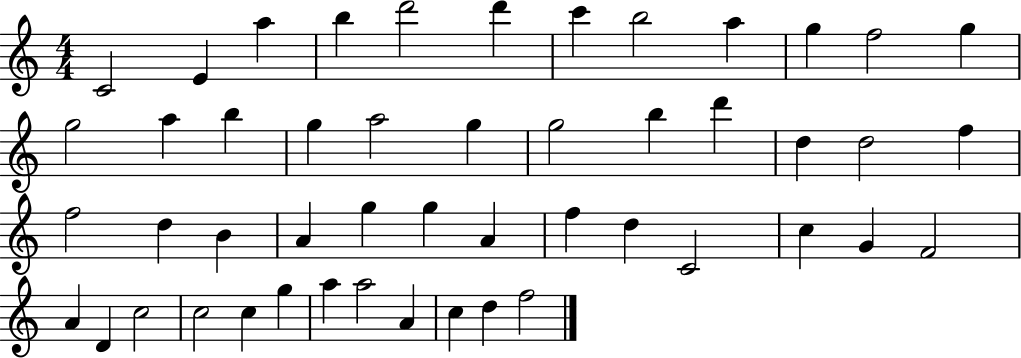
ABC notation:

X:1
T:
M:4/4
L:1/8
K:C
C4 E2 a2 | b2 d'4 d'2 | c'2 b4 a2 | g2 f4 g2 |
g4 a2 b2 | g2 a4 g2 | g4 b2 d'2 | d2 d4 f2 |
f4 d2 B2 | A2 g2 g2 A2 | f2 d2 C4 | c2 G2 F4 |
A2 D2 c4 | c4 c2 g2 | a2 a4 A2 | c2 d2 f4 |]